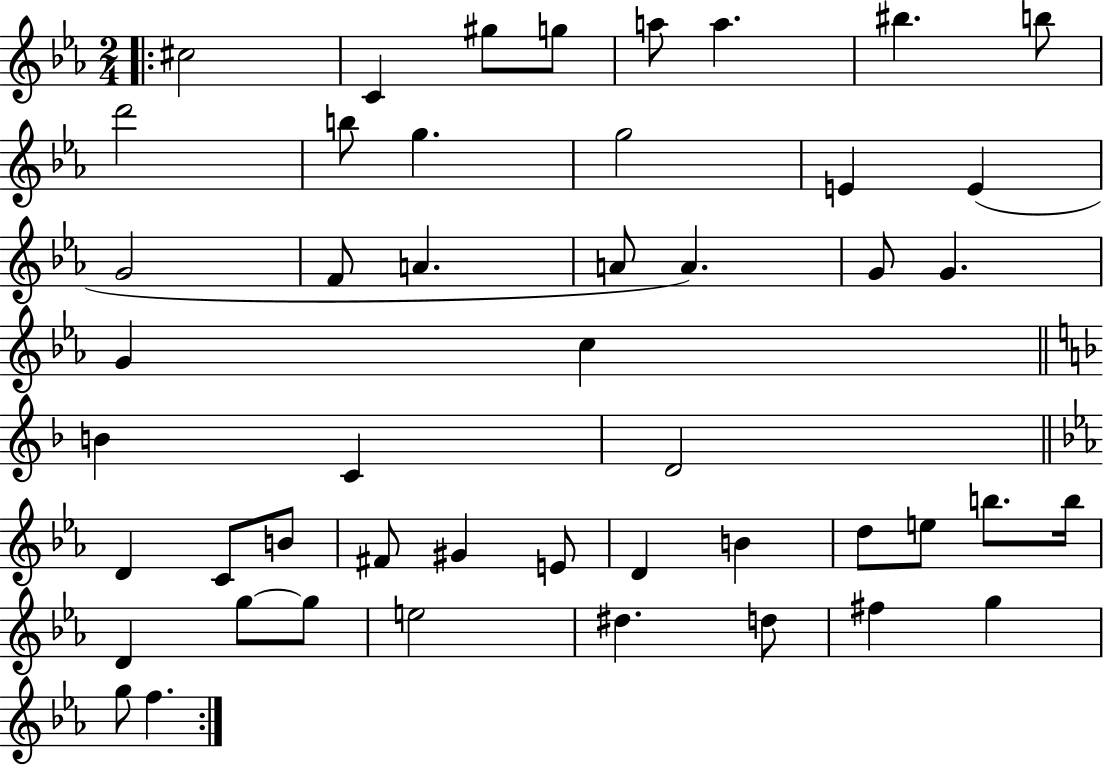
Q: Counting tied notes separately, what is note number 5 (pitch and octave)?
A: A5